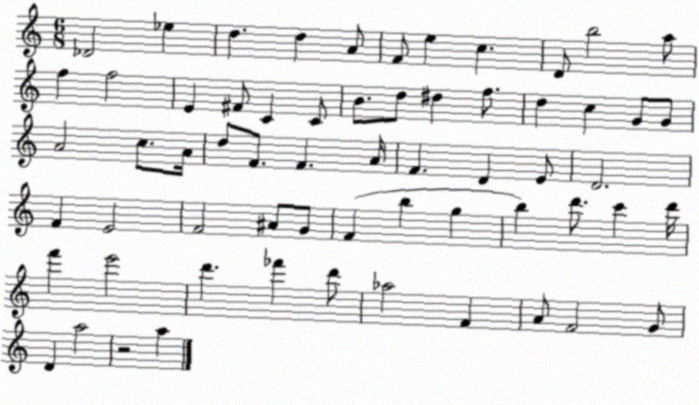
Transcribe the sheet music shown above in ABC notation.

X:1
T:
M:6/8
L:1/8
K:C
_D4 _e2 | d3 d2 A | F e2 c3 | D b4 a |
f2 f4 | E2 ^F C2 C | B3/2 d ^d2 f3/2 | d2 c2 G G |
A4 c3/2 A/2 | d F3/2 F3 A/2 | F3 D2 E | D6 |
F2 E4 | F4 ^A G | (F2 b2 g2 | b2) d'3/2 c'2 d'/2 |
f'2 e'4 | d'3 _f'2 d' | _a4 F2 | A F4 G |
D2 a4 | z4 a2 |]